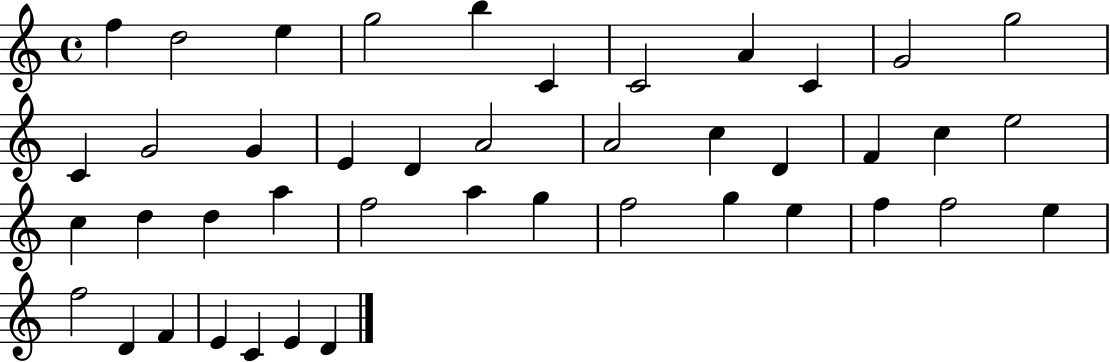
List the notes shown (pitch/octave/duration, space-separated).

F5/q D5/h E5/q G5/h B5/q C4/q C4/h A4/q C4/q G4/h G5/h C4/q G4/h G4/q E4/q D4/q A4/h A4/h C5/q D4/q F4/q C5/q E5/h C5/q D5/q D5/q A5/q F5/h A5/q G5/q F5/h G5/q E5/q F5/q F5/h E5/q F5/h D4/q F4/q E4/q C4/q E4/q D4/q